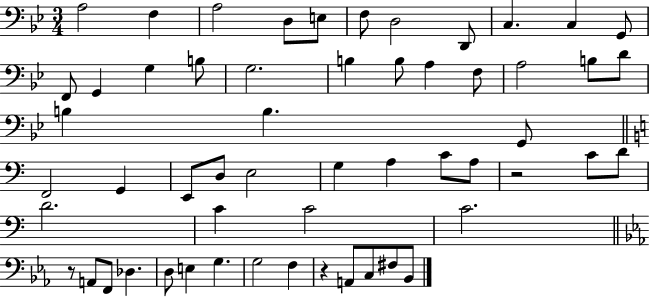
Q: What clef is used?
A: bass